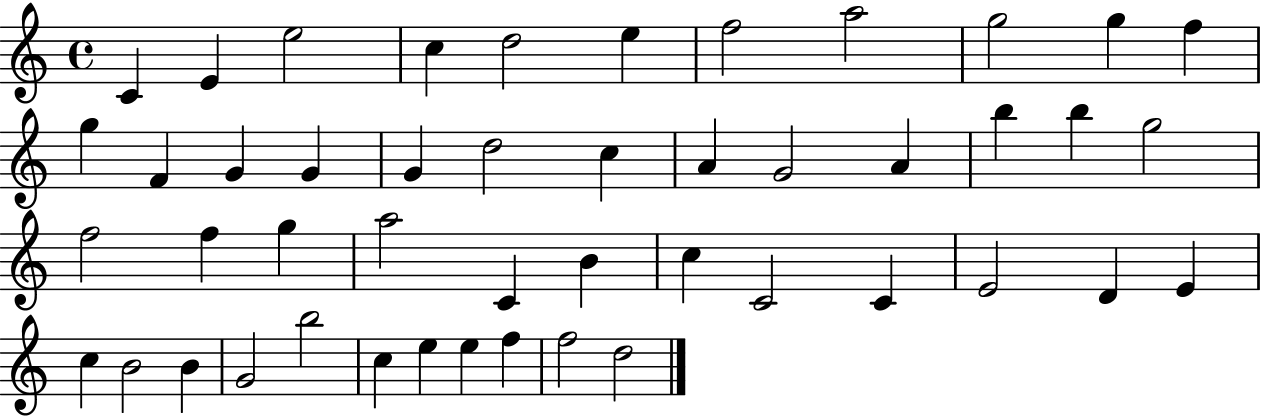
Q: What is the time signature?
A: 4/4